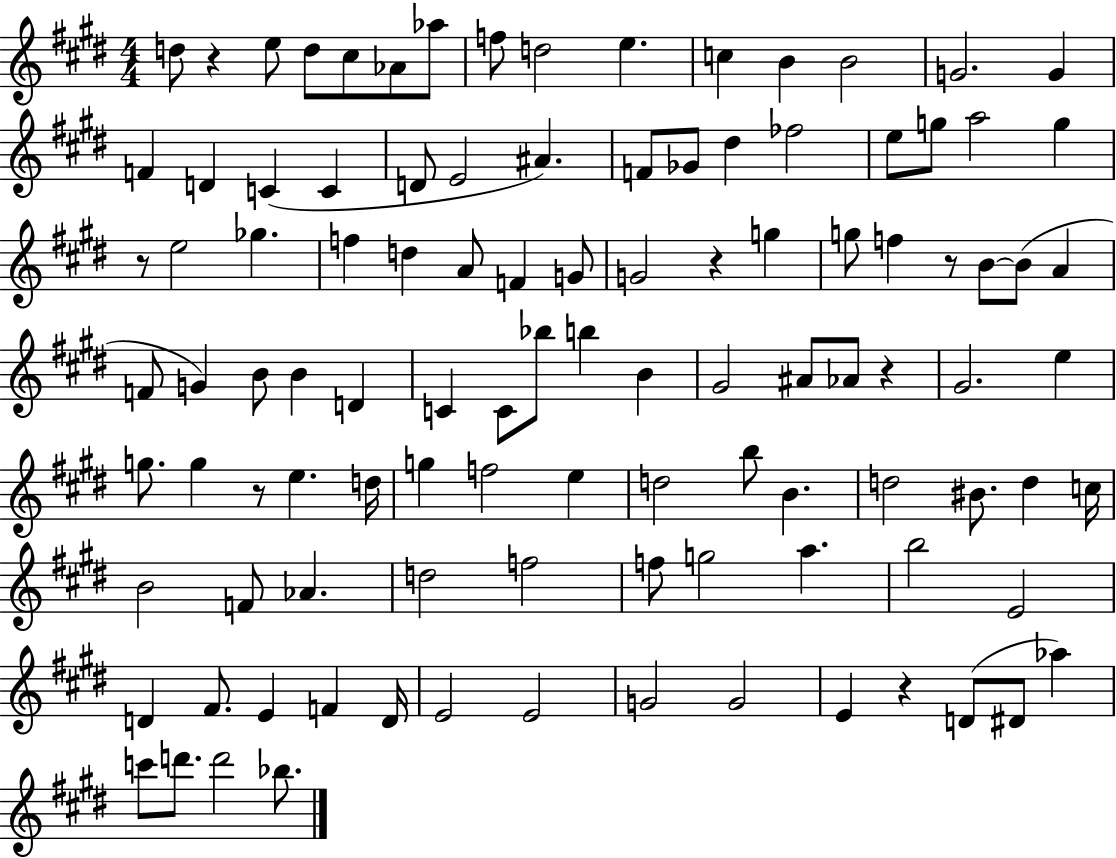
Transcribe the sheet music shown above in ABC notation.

X:1
T:
M:4/4
L:1/8
K:E
=d z2 e =d c _A _a | =f =d4 e3 | =c2 B2 B4 | =G6 =G2 |
=F2 =D2 (=C2 =C2 | =D E4 ^A3) | =F _G d2 _f4 | e =g a4 =g2 |
z e4 _g3 | =f2 =d2 A =F2 =G | =G4 z2 =g2 | =g =f2 z B- (B A2 |
=F =G2) B B2 =D2 | =C2 =C _b =b2 =B2 | G4 ^A _A z2 | G6 e2 |
=g3/2 =g2 z e3 =d/2 | =g2 =f4 e2 | =d4 b B3 | =d4 ^B3/2 =d2 =c/2 |
B4 =F _A3 | =d4 =f4 | =f =g4 a3 | b4 E4 |
=D2 F3/2 E2 =F2 =D/2 | E4 E4 | =G4 =G4 | E2 z2 (=D ^D _a2) |
=c' =d'3/2 =d'4 _b3/2 |]